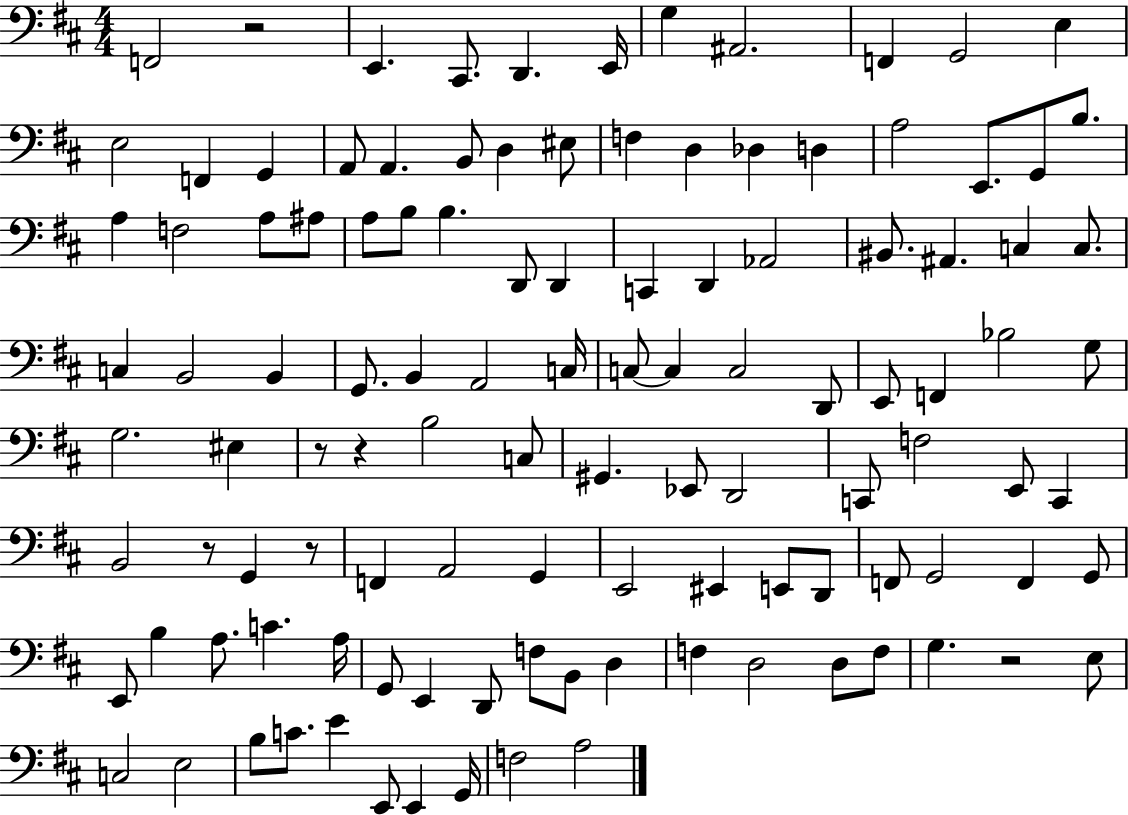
X:1
T:
M:4/4
L:1/8
K:D clef=bass
=F,,4 z4 | E,,3 C,,3/2 D,,3 E,,/2 | G,2 ^A,,6 | =F,,2 G,,4 E,2 |
E,4 =F,,2 G,,2 | A,, A,,3 B,, D,2 ^E, | =F,2 D,2 _D,2 =D,2 | A,4 E,,3/2 G,, B,3/2 |
A,2 =F,4 A, ^A, | A, B, B,3 D,, D,,2 | =C,,2 D,,2 _A,,4 | ^B,,3/2 ^A,,3 =C,2 =C,3/2 |
=C,2 B,,4 B,,2 | G,,3/2 B,,2 A,,4 =C,/2 | =C,- =C,2 =C,4 D,, | E,, =F,,2 _B,4 G, |
G,6 ^E,2 | z z2 B,4 =C, | ^G,,3 _E,, D,,4 | =C,, =F,4 E,, =C,,2 |
B,,4 z G,,2 z | =F,,2 A,,4 G,,2 | E,,4 ^E,,2 =E,, D,, | =F,, G,,4 =F,,2 G,, |
E,, B,2 A,3/2 =C3 A,/2 | G,, E,,2 D,, =F, B,, D,2 | =F,2 D,4 D, =F, | G,3 z4 E, |
=C,4 E,4 | B, =C3/2 E2 E,, E,,2 G,,/2 | =F,4 A,4 |]